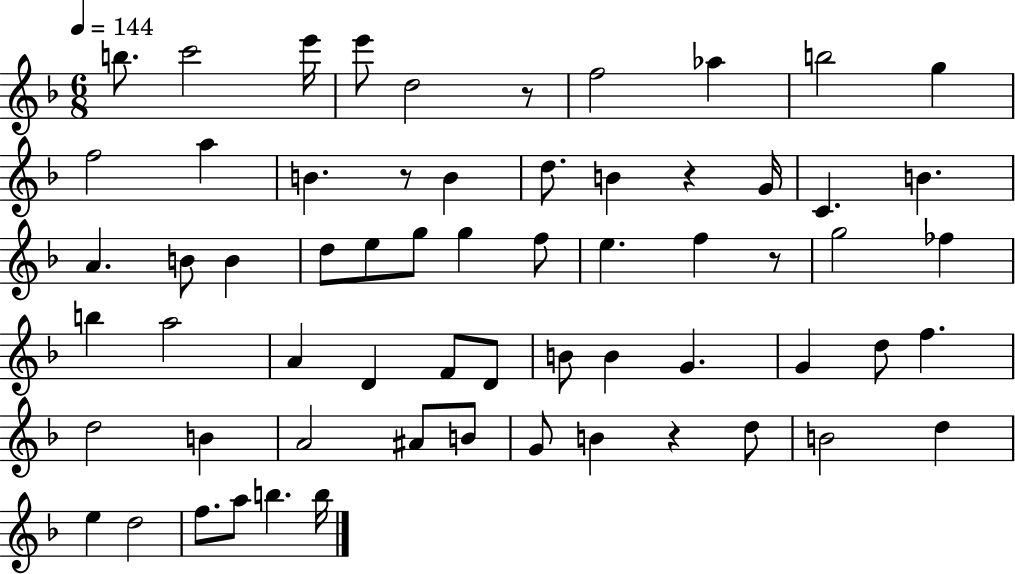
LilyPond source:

{
  \clef treble
  \numericTimeSignature
  \time 6/8
  \key f \major
  \tempo 4 = 144
  b''8. c'''2 e'''16 | e'''8 d''2 r8 | f''2 aes''4 | b''2 g''4 | \break f''2 a''4 | b'4. r8 b'4 | d''8. b'4 r4 g'16 | c'4. b'4. | \break a'4. b'8 b'4 | d''8 e''8 g''8 g''4 f''8 | e''4. f''4 r8 | g''2 fes''4 | \break b''4 a''2 | a'4 d'4 f'8 d'8 | b'8 b'4 g'4. | g'4 d''8 f''4. | \break d''2 b'4 | a'2 ais'8 b'8 | g'8 b'4 r4 d''8 | b'2 d''4 | \break e''4 d''2 | f''8. a''8 b''4. b''16 | \bar "|."
}